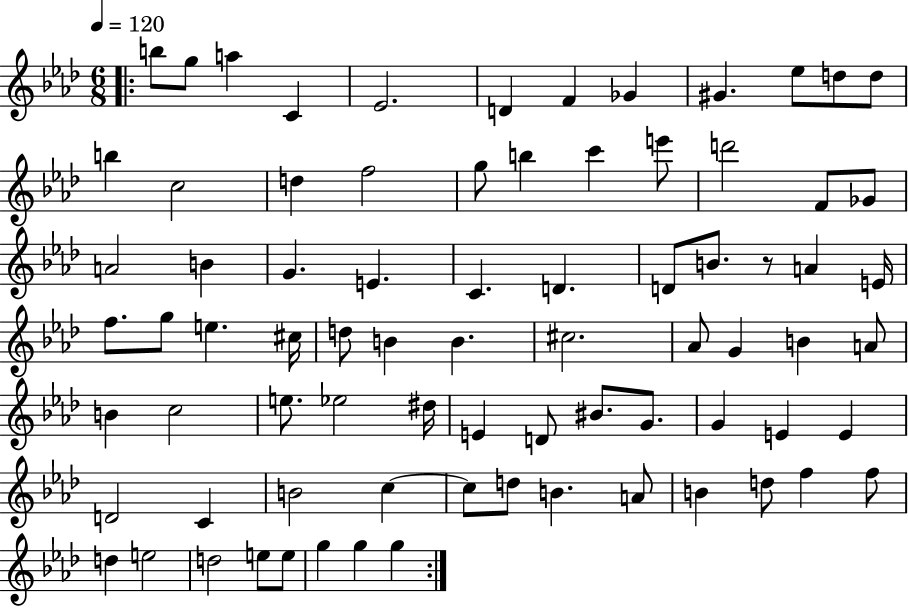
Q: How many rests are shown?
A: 1